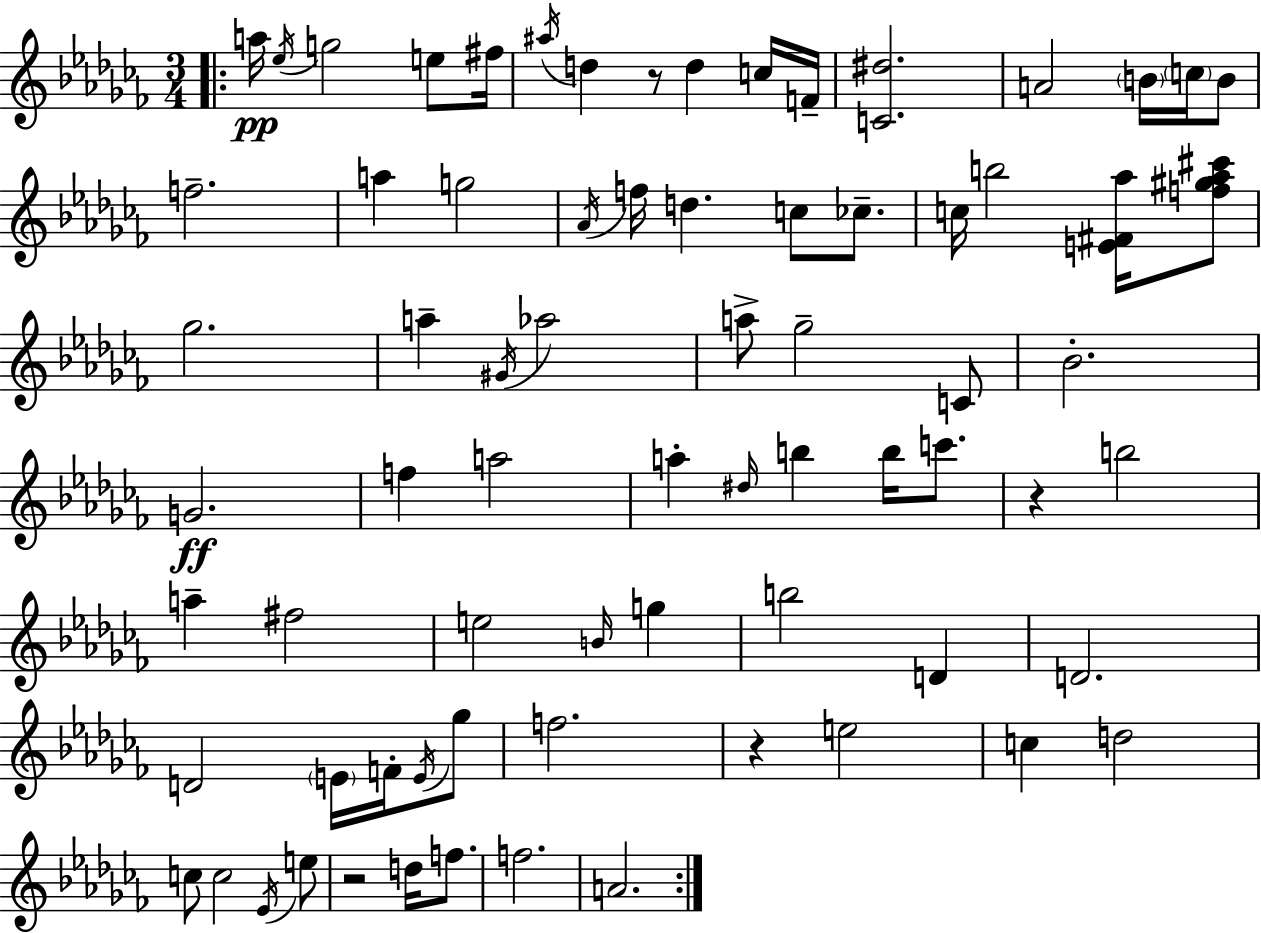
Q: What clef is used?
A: treble